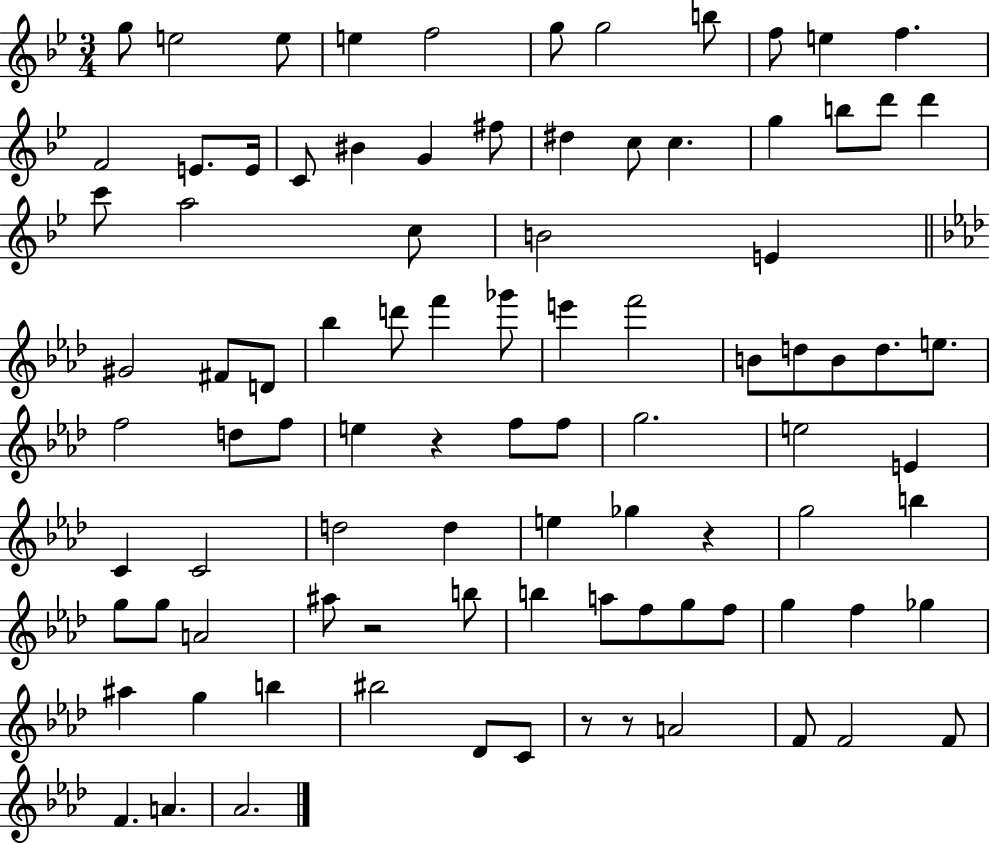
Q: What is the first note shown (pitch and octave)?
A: G5